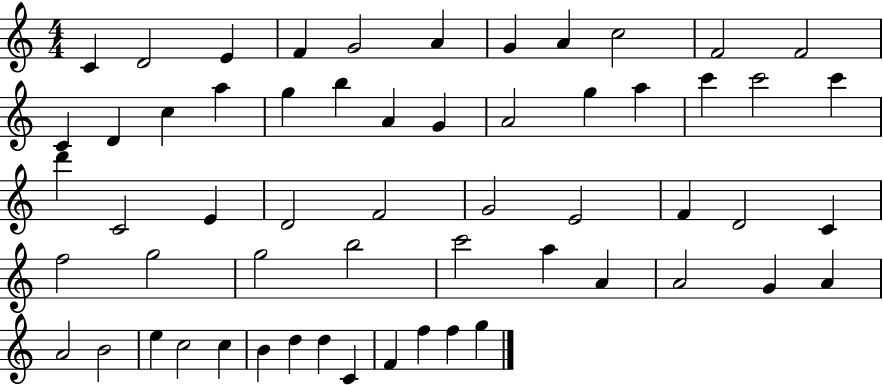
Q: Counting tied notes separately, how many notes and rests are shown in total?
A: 58